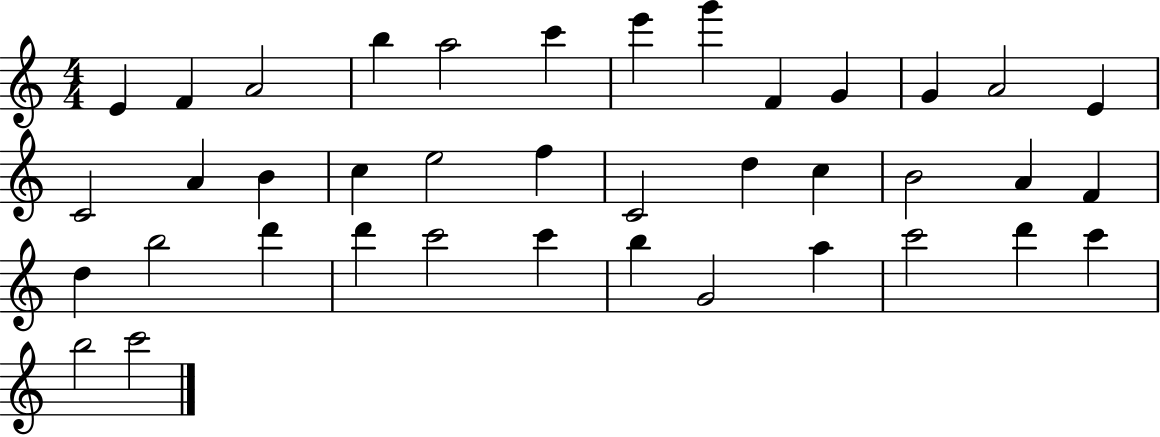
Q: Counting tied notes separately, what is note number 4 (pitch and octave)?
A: B5